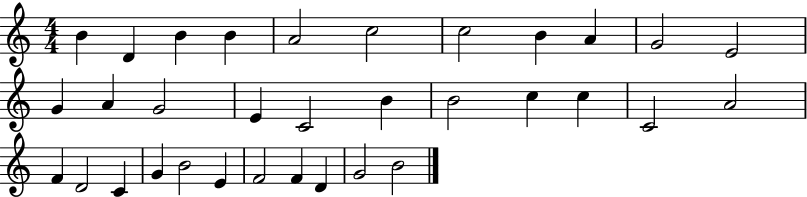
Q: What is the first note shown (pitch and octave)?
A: B4